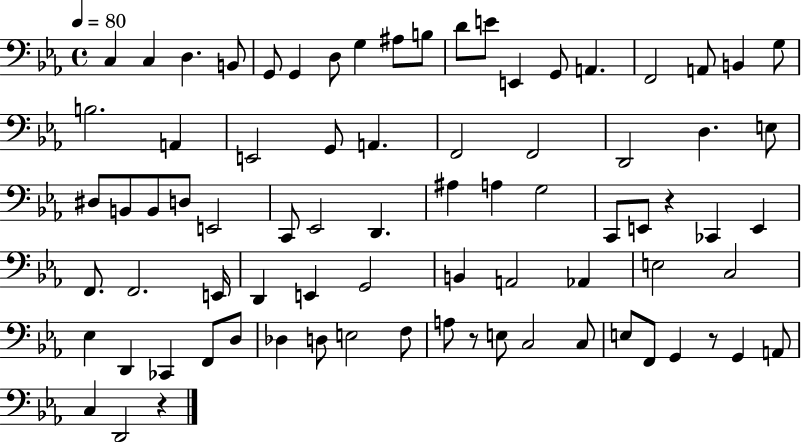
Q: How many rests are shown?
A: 4